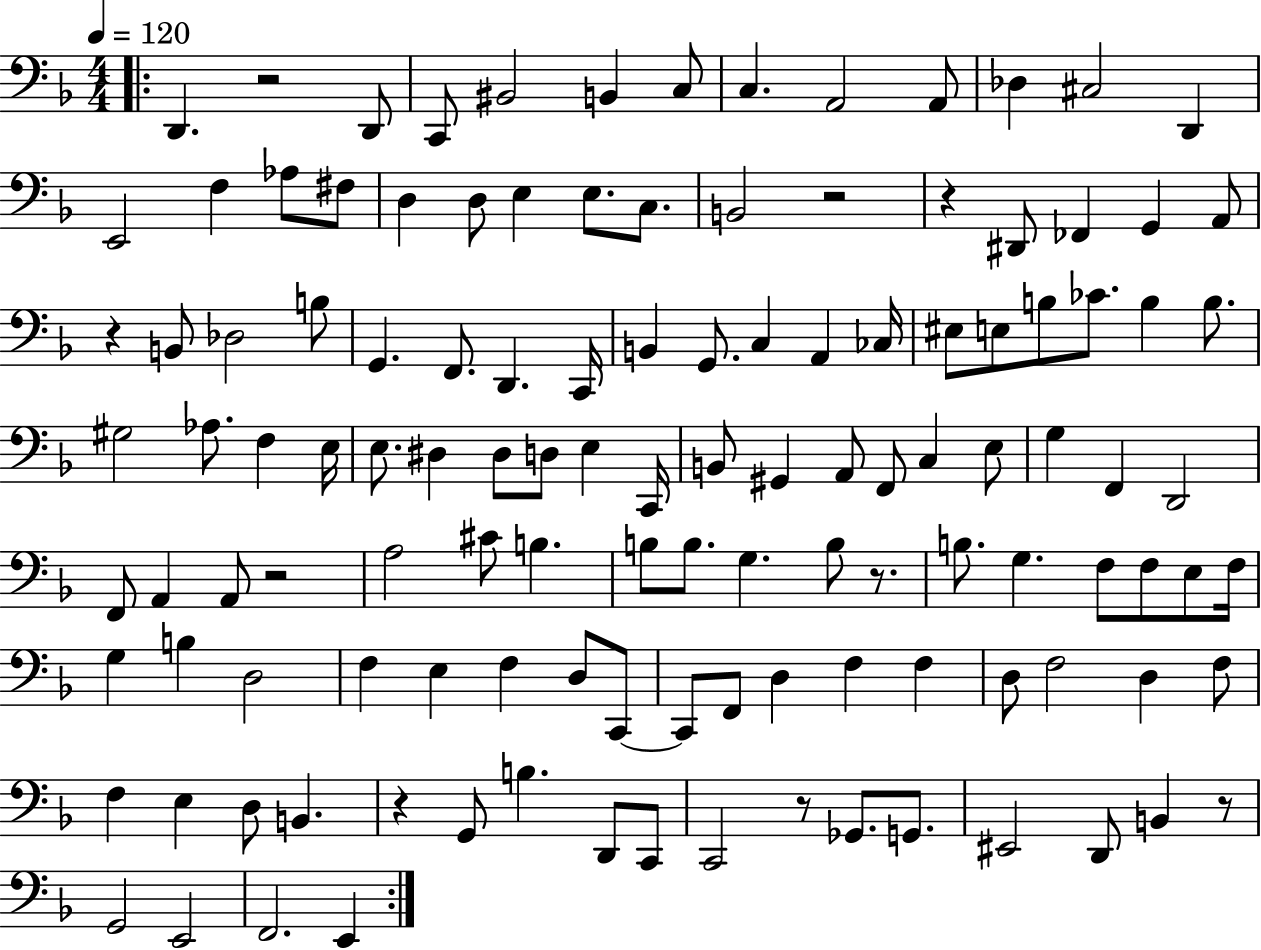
{
  \clef bass
  \numericTimeSignature
  \time 4/4
  \key f \major
  \tempo 4 = 120
  \repeat volta 2 { \bar ".|:" d,4. r2 d,8 | c,8 bis,2 b,4 c8 | c4. a,2 a,8 | des4 cis2 d,4 | \break e,2 f4 aes8 fis8 | d4 d8 e4 e8. c8. | b,2 r2 | r4 dis,8 fes,4 g,4 a,8 | \break r4 b,8 des2 b8 | g,4. f,8. d,4. c,16 | b,4 g,8. c4 a,4 ces16 | eis8 e8 b8 ces'8. b4 b8. | \break gis2 aes8. f4 e16 | e8. dis4 dis8 d8 e4 c,16 | b,8 gis,4 a,8 f,8 c4 e8 | g4 f,4 d,2 | \break f,8 a,4 a,8 r2 | a2 cis'8 b4. | b8 b8. g4. b8 r8. | b8. g4. f8 f8 e8 f16 | \break g4 b4 d2 | f4 e4 f4 d8 c,8~ | c,8 f,8 d4 f4 f4 | d8 f2 d4 f8 | \break f4 e4 d8 b,4. | r4 g,8 b4. d,8 c,8 | c,2 r8 ges,8. g,8. | eis,2 d,8 b,4 r8 | \break g,2 e,2 | f,2. e,4 | }
}